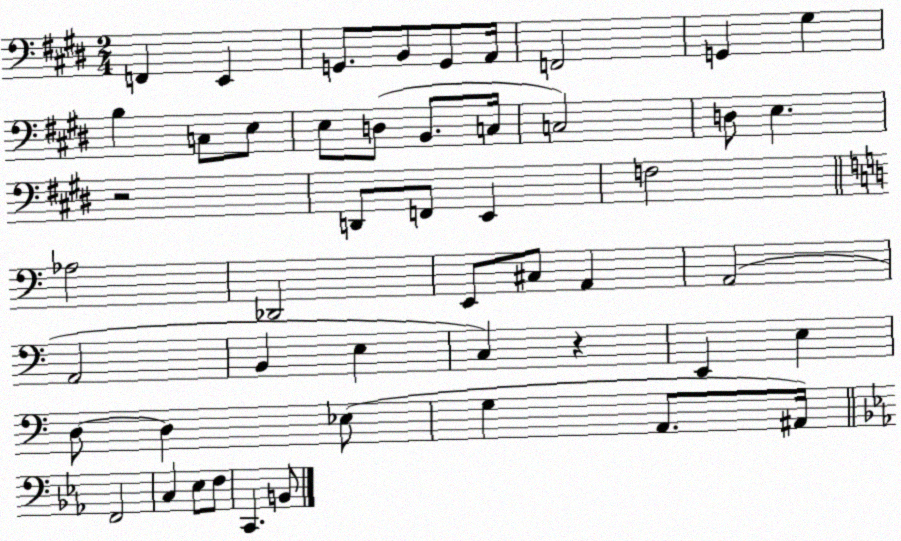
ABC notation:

X:1
T:
M:2/4
L:1/8
K:E clef=bass
=F,,2 E,,2 | =G,,3/2 B,, =G,, A,,/2 | =F,,4 | =G,,2 ^G,2 |
B,2 =C, E, | E, (=D, B,,3/2 =C,/2 | =C,4) | =D, E,3 |
z4 | =D,, =F,, E,,2 | =F,4 ||
K:C clef=bass
_A,4 | _D,,4 | E,, ^C, A,,2 | (A,,4 |
A,,4 | B,,2 E,2 | C,2) z2 | E,,2 E,2 |
D,- D,2 (_E, | G,2 A,,3/2 ^A,,/2) ||
K:Eb clef=bass
F,,4 | C,2 E, F, | C,,3 =B,, |]